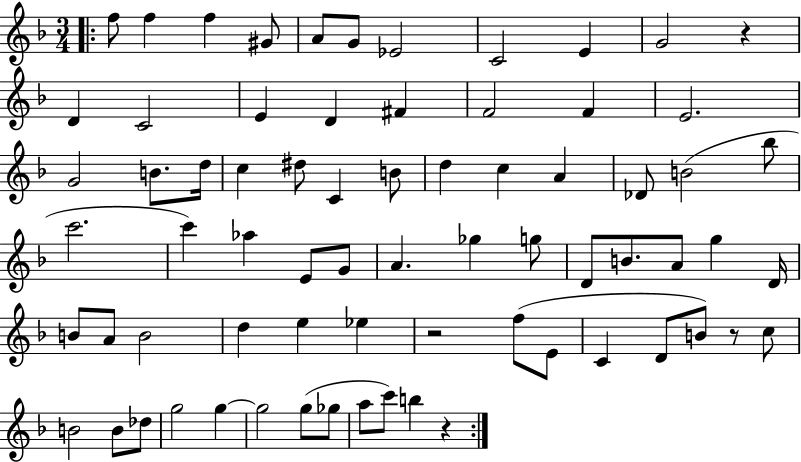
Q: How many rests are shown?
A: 4